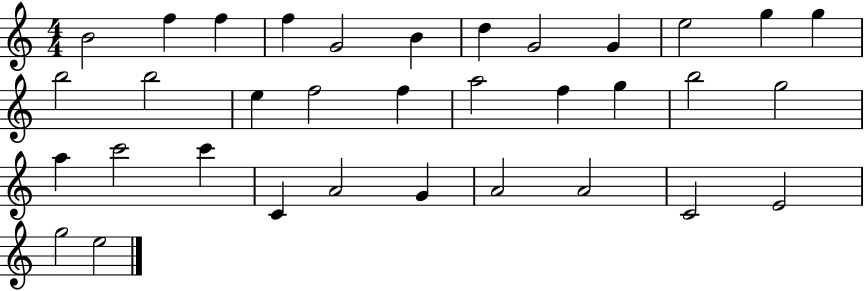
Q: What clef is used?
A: treble